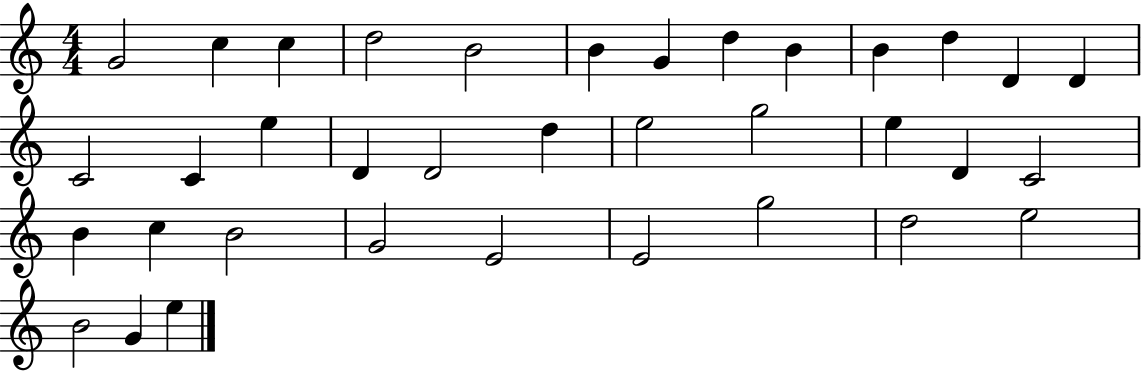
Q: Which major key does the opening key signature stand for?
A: C major